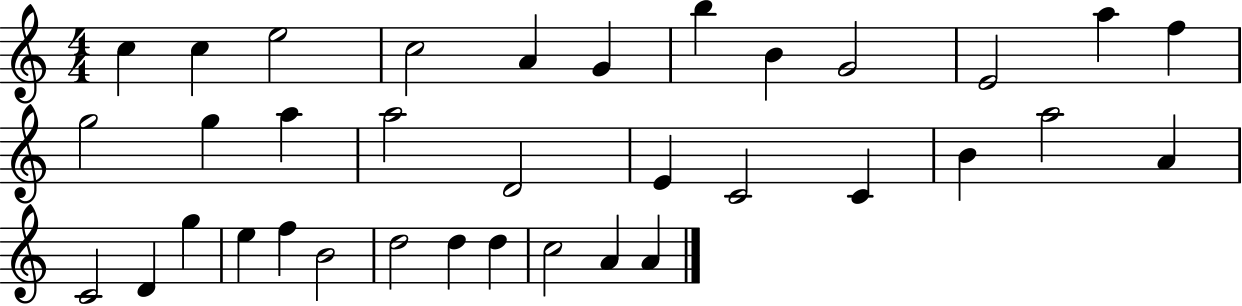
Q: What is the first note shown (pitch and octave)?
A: C5